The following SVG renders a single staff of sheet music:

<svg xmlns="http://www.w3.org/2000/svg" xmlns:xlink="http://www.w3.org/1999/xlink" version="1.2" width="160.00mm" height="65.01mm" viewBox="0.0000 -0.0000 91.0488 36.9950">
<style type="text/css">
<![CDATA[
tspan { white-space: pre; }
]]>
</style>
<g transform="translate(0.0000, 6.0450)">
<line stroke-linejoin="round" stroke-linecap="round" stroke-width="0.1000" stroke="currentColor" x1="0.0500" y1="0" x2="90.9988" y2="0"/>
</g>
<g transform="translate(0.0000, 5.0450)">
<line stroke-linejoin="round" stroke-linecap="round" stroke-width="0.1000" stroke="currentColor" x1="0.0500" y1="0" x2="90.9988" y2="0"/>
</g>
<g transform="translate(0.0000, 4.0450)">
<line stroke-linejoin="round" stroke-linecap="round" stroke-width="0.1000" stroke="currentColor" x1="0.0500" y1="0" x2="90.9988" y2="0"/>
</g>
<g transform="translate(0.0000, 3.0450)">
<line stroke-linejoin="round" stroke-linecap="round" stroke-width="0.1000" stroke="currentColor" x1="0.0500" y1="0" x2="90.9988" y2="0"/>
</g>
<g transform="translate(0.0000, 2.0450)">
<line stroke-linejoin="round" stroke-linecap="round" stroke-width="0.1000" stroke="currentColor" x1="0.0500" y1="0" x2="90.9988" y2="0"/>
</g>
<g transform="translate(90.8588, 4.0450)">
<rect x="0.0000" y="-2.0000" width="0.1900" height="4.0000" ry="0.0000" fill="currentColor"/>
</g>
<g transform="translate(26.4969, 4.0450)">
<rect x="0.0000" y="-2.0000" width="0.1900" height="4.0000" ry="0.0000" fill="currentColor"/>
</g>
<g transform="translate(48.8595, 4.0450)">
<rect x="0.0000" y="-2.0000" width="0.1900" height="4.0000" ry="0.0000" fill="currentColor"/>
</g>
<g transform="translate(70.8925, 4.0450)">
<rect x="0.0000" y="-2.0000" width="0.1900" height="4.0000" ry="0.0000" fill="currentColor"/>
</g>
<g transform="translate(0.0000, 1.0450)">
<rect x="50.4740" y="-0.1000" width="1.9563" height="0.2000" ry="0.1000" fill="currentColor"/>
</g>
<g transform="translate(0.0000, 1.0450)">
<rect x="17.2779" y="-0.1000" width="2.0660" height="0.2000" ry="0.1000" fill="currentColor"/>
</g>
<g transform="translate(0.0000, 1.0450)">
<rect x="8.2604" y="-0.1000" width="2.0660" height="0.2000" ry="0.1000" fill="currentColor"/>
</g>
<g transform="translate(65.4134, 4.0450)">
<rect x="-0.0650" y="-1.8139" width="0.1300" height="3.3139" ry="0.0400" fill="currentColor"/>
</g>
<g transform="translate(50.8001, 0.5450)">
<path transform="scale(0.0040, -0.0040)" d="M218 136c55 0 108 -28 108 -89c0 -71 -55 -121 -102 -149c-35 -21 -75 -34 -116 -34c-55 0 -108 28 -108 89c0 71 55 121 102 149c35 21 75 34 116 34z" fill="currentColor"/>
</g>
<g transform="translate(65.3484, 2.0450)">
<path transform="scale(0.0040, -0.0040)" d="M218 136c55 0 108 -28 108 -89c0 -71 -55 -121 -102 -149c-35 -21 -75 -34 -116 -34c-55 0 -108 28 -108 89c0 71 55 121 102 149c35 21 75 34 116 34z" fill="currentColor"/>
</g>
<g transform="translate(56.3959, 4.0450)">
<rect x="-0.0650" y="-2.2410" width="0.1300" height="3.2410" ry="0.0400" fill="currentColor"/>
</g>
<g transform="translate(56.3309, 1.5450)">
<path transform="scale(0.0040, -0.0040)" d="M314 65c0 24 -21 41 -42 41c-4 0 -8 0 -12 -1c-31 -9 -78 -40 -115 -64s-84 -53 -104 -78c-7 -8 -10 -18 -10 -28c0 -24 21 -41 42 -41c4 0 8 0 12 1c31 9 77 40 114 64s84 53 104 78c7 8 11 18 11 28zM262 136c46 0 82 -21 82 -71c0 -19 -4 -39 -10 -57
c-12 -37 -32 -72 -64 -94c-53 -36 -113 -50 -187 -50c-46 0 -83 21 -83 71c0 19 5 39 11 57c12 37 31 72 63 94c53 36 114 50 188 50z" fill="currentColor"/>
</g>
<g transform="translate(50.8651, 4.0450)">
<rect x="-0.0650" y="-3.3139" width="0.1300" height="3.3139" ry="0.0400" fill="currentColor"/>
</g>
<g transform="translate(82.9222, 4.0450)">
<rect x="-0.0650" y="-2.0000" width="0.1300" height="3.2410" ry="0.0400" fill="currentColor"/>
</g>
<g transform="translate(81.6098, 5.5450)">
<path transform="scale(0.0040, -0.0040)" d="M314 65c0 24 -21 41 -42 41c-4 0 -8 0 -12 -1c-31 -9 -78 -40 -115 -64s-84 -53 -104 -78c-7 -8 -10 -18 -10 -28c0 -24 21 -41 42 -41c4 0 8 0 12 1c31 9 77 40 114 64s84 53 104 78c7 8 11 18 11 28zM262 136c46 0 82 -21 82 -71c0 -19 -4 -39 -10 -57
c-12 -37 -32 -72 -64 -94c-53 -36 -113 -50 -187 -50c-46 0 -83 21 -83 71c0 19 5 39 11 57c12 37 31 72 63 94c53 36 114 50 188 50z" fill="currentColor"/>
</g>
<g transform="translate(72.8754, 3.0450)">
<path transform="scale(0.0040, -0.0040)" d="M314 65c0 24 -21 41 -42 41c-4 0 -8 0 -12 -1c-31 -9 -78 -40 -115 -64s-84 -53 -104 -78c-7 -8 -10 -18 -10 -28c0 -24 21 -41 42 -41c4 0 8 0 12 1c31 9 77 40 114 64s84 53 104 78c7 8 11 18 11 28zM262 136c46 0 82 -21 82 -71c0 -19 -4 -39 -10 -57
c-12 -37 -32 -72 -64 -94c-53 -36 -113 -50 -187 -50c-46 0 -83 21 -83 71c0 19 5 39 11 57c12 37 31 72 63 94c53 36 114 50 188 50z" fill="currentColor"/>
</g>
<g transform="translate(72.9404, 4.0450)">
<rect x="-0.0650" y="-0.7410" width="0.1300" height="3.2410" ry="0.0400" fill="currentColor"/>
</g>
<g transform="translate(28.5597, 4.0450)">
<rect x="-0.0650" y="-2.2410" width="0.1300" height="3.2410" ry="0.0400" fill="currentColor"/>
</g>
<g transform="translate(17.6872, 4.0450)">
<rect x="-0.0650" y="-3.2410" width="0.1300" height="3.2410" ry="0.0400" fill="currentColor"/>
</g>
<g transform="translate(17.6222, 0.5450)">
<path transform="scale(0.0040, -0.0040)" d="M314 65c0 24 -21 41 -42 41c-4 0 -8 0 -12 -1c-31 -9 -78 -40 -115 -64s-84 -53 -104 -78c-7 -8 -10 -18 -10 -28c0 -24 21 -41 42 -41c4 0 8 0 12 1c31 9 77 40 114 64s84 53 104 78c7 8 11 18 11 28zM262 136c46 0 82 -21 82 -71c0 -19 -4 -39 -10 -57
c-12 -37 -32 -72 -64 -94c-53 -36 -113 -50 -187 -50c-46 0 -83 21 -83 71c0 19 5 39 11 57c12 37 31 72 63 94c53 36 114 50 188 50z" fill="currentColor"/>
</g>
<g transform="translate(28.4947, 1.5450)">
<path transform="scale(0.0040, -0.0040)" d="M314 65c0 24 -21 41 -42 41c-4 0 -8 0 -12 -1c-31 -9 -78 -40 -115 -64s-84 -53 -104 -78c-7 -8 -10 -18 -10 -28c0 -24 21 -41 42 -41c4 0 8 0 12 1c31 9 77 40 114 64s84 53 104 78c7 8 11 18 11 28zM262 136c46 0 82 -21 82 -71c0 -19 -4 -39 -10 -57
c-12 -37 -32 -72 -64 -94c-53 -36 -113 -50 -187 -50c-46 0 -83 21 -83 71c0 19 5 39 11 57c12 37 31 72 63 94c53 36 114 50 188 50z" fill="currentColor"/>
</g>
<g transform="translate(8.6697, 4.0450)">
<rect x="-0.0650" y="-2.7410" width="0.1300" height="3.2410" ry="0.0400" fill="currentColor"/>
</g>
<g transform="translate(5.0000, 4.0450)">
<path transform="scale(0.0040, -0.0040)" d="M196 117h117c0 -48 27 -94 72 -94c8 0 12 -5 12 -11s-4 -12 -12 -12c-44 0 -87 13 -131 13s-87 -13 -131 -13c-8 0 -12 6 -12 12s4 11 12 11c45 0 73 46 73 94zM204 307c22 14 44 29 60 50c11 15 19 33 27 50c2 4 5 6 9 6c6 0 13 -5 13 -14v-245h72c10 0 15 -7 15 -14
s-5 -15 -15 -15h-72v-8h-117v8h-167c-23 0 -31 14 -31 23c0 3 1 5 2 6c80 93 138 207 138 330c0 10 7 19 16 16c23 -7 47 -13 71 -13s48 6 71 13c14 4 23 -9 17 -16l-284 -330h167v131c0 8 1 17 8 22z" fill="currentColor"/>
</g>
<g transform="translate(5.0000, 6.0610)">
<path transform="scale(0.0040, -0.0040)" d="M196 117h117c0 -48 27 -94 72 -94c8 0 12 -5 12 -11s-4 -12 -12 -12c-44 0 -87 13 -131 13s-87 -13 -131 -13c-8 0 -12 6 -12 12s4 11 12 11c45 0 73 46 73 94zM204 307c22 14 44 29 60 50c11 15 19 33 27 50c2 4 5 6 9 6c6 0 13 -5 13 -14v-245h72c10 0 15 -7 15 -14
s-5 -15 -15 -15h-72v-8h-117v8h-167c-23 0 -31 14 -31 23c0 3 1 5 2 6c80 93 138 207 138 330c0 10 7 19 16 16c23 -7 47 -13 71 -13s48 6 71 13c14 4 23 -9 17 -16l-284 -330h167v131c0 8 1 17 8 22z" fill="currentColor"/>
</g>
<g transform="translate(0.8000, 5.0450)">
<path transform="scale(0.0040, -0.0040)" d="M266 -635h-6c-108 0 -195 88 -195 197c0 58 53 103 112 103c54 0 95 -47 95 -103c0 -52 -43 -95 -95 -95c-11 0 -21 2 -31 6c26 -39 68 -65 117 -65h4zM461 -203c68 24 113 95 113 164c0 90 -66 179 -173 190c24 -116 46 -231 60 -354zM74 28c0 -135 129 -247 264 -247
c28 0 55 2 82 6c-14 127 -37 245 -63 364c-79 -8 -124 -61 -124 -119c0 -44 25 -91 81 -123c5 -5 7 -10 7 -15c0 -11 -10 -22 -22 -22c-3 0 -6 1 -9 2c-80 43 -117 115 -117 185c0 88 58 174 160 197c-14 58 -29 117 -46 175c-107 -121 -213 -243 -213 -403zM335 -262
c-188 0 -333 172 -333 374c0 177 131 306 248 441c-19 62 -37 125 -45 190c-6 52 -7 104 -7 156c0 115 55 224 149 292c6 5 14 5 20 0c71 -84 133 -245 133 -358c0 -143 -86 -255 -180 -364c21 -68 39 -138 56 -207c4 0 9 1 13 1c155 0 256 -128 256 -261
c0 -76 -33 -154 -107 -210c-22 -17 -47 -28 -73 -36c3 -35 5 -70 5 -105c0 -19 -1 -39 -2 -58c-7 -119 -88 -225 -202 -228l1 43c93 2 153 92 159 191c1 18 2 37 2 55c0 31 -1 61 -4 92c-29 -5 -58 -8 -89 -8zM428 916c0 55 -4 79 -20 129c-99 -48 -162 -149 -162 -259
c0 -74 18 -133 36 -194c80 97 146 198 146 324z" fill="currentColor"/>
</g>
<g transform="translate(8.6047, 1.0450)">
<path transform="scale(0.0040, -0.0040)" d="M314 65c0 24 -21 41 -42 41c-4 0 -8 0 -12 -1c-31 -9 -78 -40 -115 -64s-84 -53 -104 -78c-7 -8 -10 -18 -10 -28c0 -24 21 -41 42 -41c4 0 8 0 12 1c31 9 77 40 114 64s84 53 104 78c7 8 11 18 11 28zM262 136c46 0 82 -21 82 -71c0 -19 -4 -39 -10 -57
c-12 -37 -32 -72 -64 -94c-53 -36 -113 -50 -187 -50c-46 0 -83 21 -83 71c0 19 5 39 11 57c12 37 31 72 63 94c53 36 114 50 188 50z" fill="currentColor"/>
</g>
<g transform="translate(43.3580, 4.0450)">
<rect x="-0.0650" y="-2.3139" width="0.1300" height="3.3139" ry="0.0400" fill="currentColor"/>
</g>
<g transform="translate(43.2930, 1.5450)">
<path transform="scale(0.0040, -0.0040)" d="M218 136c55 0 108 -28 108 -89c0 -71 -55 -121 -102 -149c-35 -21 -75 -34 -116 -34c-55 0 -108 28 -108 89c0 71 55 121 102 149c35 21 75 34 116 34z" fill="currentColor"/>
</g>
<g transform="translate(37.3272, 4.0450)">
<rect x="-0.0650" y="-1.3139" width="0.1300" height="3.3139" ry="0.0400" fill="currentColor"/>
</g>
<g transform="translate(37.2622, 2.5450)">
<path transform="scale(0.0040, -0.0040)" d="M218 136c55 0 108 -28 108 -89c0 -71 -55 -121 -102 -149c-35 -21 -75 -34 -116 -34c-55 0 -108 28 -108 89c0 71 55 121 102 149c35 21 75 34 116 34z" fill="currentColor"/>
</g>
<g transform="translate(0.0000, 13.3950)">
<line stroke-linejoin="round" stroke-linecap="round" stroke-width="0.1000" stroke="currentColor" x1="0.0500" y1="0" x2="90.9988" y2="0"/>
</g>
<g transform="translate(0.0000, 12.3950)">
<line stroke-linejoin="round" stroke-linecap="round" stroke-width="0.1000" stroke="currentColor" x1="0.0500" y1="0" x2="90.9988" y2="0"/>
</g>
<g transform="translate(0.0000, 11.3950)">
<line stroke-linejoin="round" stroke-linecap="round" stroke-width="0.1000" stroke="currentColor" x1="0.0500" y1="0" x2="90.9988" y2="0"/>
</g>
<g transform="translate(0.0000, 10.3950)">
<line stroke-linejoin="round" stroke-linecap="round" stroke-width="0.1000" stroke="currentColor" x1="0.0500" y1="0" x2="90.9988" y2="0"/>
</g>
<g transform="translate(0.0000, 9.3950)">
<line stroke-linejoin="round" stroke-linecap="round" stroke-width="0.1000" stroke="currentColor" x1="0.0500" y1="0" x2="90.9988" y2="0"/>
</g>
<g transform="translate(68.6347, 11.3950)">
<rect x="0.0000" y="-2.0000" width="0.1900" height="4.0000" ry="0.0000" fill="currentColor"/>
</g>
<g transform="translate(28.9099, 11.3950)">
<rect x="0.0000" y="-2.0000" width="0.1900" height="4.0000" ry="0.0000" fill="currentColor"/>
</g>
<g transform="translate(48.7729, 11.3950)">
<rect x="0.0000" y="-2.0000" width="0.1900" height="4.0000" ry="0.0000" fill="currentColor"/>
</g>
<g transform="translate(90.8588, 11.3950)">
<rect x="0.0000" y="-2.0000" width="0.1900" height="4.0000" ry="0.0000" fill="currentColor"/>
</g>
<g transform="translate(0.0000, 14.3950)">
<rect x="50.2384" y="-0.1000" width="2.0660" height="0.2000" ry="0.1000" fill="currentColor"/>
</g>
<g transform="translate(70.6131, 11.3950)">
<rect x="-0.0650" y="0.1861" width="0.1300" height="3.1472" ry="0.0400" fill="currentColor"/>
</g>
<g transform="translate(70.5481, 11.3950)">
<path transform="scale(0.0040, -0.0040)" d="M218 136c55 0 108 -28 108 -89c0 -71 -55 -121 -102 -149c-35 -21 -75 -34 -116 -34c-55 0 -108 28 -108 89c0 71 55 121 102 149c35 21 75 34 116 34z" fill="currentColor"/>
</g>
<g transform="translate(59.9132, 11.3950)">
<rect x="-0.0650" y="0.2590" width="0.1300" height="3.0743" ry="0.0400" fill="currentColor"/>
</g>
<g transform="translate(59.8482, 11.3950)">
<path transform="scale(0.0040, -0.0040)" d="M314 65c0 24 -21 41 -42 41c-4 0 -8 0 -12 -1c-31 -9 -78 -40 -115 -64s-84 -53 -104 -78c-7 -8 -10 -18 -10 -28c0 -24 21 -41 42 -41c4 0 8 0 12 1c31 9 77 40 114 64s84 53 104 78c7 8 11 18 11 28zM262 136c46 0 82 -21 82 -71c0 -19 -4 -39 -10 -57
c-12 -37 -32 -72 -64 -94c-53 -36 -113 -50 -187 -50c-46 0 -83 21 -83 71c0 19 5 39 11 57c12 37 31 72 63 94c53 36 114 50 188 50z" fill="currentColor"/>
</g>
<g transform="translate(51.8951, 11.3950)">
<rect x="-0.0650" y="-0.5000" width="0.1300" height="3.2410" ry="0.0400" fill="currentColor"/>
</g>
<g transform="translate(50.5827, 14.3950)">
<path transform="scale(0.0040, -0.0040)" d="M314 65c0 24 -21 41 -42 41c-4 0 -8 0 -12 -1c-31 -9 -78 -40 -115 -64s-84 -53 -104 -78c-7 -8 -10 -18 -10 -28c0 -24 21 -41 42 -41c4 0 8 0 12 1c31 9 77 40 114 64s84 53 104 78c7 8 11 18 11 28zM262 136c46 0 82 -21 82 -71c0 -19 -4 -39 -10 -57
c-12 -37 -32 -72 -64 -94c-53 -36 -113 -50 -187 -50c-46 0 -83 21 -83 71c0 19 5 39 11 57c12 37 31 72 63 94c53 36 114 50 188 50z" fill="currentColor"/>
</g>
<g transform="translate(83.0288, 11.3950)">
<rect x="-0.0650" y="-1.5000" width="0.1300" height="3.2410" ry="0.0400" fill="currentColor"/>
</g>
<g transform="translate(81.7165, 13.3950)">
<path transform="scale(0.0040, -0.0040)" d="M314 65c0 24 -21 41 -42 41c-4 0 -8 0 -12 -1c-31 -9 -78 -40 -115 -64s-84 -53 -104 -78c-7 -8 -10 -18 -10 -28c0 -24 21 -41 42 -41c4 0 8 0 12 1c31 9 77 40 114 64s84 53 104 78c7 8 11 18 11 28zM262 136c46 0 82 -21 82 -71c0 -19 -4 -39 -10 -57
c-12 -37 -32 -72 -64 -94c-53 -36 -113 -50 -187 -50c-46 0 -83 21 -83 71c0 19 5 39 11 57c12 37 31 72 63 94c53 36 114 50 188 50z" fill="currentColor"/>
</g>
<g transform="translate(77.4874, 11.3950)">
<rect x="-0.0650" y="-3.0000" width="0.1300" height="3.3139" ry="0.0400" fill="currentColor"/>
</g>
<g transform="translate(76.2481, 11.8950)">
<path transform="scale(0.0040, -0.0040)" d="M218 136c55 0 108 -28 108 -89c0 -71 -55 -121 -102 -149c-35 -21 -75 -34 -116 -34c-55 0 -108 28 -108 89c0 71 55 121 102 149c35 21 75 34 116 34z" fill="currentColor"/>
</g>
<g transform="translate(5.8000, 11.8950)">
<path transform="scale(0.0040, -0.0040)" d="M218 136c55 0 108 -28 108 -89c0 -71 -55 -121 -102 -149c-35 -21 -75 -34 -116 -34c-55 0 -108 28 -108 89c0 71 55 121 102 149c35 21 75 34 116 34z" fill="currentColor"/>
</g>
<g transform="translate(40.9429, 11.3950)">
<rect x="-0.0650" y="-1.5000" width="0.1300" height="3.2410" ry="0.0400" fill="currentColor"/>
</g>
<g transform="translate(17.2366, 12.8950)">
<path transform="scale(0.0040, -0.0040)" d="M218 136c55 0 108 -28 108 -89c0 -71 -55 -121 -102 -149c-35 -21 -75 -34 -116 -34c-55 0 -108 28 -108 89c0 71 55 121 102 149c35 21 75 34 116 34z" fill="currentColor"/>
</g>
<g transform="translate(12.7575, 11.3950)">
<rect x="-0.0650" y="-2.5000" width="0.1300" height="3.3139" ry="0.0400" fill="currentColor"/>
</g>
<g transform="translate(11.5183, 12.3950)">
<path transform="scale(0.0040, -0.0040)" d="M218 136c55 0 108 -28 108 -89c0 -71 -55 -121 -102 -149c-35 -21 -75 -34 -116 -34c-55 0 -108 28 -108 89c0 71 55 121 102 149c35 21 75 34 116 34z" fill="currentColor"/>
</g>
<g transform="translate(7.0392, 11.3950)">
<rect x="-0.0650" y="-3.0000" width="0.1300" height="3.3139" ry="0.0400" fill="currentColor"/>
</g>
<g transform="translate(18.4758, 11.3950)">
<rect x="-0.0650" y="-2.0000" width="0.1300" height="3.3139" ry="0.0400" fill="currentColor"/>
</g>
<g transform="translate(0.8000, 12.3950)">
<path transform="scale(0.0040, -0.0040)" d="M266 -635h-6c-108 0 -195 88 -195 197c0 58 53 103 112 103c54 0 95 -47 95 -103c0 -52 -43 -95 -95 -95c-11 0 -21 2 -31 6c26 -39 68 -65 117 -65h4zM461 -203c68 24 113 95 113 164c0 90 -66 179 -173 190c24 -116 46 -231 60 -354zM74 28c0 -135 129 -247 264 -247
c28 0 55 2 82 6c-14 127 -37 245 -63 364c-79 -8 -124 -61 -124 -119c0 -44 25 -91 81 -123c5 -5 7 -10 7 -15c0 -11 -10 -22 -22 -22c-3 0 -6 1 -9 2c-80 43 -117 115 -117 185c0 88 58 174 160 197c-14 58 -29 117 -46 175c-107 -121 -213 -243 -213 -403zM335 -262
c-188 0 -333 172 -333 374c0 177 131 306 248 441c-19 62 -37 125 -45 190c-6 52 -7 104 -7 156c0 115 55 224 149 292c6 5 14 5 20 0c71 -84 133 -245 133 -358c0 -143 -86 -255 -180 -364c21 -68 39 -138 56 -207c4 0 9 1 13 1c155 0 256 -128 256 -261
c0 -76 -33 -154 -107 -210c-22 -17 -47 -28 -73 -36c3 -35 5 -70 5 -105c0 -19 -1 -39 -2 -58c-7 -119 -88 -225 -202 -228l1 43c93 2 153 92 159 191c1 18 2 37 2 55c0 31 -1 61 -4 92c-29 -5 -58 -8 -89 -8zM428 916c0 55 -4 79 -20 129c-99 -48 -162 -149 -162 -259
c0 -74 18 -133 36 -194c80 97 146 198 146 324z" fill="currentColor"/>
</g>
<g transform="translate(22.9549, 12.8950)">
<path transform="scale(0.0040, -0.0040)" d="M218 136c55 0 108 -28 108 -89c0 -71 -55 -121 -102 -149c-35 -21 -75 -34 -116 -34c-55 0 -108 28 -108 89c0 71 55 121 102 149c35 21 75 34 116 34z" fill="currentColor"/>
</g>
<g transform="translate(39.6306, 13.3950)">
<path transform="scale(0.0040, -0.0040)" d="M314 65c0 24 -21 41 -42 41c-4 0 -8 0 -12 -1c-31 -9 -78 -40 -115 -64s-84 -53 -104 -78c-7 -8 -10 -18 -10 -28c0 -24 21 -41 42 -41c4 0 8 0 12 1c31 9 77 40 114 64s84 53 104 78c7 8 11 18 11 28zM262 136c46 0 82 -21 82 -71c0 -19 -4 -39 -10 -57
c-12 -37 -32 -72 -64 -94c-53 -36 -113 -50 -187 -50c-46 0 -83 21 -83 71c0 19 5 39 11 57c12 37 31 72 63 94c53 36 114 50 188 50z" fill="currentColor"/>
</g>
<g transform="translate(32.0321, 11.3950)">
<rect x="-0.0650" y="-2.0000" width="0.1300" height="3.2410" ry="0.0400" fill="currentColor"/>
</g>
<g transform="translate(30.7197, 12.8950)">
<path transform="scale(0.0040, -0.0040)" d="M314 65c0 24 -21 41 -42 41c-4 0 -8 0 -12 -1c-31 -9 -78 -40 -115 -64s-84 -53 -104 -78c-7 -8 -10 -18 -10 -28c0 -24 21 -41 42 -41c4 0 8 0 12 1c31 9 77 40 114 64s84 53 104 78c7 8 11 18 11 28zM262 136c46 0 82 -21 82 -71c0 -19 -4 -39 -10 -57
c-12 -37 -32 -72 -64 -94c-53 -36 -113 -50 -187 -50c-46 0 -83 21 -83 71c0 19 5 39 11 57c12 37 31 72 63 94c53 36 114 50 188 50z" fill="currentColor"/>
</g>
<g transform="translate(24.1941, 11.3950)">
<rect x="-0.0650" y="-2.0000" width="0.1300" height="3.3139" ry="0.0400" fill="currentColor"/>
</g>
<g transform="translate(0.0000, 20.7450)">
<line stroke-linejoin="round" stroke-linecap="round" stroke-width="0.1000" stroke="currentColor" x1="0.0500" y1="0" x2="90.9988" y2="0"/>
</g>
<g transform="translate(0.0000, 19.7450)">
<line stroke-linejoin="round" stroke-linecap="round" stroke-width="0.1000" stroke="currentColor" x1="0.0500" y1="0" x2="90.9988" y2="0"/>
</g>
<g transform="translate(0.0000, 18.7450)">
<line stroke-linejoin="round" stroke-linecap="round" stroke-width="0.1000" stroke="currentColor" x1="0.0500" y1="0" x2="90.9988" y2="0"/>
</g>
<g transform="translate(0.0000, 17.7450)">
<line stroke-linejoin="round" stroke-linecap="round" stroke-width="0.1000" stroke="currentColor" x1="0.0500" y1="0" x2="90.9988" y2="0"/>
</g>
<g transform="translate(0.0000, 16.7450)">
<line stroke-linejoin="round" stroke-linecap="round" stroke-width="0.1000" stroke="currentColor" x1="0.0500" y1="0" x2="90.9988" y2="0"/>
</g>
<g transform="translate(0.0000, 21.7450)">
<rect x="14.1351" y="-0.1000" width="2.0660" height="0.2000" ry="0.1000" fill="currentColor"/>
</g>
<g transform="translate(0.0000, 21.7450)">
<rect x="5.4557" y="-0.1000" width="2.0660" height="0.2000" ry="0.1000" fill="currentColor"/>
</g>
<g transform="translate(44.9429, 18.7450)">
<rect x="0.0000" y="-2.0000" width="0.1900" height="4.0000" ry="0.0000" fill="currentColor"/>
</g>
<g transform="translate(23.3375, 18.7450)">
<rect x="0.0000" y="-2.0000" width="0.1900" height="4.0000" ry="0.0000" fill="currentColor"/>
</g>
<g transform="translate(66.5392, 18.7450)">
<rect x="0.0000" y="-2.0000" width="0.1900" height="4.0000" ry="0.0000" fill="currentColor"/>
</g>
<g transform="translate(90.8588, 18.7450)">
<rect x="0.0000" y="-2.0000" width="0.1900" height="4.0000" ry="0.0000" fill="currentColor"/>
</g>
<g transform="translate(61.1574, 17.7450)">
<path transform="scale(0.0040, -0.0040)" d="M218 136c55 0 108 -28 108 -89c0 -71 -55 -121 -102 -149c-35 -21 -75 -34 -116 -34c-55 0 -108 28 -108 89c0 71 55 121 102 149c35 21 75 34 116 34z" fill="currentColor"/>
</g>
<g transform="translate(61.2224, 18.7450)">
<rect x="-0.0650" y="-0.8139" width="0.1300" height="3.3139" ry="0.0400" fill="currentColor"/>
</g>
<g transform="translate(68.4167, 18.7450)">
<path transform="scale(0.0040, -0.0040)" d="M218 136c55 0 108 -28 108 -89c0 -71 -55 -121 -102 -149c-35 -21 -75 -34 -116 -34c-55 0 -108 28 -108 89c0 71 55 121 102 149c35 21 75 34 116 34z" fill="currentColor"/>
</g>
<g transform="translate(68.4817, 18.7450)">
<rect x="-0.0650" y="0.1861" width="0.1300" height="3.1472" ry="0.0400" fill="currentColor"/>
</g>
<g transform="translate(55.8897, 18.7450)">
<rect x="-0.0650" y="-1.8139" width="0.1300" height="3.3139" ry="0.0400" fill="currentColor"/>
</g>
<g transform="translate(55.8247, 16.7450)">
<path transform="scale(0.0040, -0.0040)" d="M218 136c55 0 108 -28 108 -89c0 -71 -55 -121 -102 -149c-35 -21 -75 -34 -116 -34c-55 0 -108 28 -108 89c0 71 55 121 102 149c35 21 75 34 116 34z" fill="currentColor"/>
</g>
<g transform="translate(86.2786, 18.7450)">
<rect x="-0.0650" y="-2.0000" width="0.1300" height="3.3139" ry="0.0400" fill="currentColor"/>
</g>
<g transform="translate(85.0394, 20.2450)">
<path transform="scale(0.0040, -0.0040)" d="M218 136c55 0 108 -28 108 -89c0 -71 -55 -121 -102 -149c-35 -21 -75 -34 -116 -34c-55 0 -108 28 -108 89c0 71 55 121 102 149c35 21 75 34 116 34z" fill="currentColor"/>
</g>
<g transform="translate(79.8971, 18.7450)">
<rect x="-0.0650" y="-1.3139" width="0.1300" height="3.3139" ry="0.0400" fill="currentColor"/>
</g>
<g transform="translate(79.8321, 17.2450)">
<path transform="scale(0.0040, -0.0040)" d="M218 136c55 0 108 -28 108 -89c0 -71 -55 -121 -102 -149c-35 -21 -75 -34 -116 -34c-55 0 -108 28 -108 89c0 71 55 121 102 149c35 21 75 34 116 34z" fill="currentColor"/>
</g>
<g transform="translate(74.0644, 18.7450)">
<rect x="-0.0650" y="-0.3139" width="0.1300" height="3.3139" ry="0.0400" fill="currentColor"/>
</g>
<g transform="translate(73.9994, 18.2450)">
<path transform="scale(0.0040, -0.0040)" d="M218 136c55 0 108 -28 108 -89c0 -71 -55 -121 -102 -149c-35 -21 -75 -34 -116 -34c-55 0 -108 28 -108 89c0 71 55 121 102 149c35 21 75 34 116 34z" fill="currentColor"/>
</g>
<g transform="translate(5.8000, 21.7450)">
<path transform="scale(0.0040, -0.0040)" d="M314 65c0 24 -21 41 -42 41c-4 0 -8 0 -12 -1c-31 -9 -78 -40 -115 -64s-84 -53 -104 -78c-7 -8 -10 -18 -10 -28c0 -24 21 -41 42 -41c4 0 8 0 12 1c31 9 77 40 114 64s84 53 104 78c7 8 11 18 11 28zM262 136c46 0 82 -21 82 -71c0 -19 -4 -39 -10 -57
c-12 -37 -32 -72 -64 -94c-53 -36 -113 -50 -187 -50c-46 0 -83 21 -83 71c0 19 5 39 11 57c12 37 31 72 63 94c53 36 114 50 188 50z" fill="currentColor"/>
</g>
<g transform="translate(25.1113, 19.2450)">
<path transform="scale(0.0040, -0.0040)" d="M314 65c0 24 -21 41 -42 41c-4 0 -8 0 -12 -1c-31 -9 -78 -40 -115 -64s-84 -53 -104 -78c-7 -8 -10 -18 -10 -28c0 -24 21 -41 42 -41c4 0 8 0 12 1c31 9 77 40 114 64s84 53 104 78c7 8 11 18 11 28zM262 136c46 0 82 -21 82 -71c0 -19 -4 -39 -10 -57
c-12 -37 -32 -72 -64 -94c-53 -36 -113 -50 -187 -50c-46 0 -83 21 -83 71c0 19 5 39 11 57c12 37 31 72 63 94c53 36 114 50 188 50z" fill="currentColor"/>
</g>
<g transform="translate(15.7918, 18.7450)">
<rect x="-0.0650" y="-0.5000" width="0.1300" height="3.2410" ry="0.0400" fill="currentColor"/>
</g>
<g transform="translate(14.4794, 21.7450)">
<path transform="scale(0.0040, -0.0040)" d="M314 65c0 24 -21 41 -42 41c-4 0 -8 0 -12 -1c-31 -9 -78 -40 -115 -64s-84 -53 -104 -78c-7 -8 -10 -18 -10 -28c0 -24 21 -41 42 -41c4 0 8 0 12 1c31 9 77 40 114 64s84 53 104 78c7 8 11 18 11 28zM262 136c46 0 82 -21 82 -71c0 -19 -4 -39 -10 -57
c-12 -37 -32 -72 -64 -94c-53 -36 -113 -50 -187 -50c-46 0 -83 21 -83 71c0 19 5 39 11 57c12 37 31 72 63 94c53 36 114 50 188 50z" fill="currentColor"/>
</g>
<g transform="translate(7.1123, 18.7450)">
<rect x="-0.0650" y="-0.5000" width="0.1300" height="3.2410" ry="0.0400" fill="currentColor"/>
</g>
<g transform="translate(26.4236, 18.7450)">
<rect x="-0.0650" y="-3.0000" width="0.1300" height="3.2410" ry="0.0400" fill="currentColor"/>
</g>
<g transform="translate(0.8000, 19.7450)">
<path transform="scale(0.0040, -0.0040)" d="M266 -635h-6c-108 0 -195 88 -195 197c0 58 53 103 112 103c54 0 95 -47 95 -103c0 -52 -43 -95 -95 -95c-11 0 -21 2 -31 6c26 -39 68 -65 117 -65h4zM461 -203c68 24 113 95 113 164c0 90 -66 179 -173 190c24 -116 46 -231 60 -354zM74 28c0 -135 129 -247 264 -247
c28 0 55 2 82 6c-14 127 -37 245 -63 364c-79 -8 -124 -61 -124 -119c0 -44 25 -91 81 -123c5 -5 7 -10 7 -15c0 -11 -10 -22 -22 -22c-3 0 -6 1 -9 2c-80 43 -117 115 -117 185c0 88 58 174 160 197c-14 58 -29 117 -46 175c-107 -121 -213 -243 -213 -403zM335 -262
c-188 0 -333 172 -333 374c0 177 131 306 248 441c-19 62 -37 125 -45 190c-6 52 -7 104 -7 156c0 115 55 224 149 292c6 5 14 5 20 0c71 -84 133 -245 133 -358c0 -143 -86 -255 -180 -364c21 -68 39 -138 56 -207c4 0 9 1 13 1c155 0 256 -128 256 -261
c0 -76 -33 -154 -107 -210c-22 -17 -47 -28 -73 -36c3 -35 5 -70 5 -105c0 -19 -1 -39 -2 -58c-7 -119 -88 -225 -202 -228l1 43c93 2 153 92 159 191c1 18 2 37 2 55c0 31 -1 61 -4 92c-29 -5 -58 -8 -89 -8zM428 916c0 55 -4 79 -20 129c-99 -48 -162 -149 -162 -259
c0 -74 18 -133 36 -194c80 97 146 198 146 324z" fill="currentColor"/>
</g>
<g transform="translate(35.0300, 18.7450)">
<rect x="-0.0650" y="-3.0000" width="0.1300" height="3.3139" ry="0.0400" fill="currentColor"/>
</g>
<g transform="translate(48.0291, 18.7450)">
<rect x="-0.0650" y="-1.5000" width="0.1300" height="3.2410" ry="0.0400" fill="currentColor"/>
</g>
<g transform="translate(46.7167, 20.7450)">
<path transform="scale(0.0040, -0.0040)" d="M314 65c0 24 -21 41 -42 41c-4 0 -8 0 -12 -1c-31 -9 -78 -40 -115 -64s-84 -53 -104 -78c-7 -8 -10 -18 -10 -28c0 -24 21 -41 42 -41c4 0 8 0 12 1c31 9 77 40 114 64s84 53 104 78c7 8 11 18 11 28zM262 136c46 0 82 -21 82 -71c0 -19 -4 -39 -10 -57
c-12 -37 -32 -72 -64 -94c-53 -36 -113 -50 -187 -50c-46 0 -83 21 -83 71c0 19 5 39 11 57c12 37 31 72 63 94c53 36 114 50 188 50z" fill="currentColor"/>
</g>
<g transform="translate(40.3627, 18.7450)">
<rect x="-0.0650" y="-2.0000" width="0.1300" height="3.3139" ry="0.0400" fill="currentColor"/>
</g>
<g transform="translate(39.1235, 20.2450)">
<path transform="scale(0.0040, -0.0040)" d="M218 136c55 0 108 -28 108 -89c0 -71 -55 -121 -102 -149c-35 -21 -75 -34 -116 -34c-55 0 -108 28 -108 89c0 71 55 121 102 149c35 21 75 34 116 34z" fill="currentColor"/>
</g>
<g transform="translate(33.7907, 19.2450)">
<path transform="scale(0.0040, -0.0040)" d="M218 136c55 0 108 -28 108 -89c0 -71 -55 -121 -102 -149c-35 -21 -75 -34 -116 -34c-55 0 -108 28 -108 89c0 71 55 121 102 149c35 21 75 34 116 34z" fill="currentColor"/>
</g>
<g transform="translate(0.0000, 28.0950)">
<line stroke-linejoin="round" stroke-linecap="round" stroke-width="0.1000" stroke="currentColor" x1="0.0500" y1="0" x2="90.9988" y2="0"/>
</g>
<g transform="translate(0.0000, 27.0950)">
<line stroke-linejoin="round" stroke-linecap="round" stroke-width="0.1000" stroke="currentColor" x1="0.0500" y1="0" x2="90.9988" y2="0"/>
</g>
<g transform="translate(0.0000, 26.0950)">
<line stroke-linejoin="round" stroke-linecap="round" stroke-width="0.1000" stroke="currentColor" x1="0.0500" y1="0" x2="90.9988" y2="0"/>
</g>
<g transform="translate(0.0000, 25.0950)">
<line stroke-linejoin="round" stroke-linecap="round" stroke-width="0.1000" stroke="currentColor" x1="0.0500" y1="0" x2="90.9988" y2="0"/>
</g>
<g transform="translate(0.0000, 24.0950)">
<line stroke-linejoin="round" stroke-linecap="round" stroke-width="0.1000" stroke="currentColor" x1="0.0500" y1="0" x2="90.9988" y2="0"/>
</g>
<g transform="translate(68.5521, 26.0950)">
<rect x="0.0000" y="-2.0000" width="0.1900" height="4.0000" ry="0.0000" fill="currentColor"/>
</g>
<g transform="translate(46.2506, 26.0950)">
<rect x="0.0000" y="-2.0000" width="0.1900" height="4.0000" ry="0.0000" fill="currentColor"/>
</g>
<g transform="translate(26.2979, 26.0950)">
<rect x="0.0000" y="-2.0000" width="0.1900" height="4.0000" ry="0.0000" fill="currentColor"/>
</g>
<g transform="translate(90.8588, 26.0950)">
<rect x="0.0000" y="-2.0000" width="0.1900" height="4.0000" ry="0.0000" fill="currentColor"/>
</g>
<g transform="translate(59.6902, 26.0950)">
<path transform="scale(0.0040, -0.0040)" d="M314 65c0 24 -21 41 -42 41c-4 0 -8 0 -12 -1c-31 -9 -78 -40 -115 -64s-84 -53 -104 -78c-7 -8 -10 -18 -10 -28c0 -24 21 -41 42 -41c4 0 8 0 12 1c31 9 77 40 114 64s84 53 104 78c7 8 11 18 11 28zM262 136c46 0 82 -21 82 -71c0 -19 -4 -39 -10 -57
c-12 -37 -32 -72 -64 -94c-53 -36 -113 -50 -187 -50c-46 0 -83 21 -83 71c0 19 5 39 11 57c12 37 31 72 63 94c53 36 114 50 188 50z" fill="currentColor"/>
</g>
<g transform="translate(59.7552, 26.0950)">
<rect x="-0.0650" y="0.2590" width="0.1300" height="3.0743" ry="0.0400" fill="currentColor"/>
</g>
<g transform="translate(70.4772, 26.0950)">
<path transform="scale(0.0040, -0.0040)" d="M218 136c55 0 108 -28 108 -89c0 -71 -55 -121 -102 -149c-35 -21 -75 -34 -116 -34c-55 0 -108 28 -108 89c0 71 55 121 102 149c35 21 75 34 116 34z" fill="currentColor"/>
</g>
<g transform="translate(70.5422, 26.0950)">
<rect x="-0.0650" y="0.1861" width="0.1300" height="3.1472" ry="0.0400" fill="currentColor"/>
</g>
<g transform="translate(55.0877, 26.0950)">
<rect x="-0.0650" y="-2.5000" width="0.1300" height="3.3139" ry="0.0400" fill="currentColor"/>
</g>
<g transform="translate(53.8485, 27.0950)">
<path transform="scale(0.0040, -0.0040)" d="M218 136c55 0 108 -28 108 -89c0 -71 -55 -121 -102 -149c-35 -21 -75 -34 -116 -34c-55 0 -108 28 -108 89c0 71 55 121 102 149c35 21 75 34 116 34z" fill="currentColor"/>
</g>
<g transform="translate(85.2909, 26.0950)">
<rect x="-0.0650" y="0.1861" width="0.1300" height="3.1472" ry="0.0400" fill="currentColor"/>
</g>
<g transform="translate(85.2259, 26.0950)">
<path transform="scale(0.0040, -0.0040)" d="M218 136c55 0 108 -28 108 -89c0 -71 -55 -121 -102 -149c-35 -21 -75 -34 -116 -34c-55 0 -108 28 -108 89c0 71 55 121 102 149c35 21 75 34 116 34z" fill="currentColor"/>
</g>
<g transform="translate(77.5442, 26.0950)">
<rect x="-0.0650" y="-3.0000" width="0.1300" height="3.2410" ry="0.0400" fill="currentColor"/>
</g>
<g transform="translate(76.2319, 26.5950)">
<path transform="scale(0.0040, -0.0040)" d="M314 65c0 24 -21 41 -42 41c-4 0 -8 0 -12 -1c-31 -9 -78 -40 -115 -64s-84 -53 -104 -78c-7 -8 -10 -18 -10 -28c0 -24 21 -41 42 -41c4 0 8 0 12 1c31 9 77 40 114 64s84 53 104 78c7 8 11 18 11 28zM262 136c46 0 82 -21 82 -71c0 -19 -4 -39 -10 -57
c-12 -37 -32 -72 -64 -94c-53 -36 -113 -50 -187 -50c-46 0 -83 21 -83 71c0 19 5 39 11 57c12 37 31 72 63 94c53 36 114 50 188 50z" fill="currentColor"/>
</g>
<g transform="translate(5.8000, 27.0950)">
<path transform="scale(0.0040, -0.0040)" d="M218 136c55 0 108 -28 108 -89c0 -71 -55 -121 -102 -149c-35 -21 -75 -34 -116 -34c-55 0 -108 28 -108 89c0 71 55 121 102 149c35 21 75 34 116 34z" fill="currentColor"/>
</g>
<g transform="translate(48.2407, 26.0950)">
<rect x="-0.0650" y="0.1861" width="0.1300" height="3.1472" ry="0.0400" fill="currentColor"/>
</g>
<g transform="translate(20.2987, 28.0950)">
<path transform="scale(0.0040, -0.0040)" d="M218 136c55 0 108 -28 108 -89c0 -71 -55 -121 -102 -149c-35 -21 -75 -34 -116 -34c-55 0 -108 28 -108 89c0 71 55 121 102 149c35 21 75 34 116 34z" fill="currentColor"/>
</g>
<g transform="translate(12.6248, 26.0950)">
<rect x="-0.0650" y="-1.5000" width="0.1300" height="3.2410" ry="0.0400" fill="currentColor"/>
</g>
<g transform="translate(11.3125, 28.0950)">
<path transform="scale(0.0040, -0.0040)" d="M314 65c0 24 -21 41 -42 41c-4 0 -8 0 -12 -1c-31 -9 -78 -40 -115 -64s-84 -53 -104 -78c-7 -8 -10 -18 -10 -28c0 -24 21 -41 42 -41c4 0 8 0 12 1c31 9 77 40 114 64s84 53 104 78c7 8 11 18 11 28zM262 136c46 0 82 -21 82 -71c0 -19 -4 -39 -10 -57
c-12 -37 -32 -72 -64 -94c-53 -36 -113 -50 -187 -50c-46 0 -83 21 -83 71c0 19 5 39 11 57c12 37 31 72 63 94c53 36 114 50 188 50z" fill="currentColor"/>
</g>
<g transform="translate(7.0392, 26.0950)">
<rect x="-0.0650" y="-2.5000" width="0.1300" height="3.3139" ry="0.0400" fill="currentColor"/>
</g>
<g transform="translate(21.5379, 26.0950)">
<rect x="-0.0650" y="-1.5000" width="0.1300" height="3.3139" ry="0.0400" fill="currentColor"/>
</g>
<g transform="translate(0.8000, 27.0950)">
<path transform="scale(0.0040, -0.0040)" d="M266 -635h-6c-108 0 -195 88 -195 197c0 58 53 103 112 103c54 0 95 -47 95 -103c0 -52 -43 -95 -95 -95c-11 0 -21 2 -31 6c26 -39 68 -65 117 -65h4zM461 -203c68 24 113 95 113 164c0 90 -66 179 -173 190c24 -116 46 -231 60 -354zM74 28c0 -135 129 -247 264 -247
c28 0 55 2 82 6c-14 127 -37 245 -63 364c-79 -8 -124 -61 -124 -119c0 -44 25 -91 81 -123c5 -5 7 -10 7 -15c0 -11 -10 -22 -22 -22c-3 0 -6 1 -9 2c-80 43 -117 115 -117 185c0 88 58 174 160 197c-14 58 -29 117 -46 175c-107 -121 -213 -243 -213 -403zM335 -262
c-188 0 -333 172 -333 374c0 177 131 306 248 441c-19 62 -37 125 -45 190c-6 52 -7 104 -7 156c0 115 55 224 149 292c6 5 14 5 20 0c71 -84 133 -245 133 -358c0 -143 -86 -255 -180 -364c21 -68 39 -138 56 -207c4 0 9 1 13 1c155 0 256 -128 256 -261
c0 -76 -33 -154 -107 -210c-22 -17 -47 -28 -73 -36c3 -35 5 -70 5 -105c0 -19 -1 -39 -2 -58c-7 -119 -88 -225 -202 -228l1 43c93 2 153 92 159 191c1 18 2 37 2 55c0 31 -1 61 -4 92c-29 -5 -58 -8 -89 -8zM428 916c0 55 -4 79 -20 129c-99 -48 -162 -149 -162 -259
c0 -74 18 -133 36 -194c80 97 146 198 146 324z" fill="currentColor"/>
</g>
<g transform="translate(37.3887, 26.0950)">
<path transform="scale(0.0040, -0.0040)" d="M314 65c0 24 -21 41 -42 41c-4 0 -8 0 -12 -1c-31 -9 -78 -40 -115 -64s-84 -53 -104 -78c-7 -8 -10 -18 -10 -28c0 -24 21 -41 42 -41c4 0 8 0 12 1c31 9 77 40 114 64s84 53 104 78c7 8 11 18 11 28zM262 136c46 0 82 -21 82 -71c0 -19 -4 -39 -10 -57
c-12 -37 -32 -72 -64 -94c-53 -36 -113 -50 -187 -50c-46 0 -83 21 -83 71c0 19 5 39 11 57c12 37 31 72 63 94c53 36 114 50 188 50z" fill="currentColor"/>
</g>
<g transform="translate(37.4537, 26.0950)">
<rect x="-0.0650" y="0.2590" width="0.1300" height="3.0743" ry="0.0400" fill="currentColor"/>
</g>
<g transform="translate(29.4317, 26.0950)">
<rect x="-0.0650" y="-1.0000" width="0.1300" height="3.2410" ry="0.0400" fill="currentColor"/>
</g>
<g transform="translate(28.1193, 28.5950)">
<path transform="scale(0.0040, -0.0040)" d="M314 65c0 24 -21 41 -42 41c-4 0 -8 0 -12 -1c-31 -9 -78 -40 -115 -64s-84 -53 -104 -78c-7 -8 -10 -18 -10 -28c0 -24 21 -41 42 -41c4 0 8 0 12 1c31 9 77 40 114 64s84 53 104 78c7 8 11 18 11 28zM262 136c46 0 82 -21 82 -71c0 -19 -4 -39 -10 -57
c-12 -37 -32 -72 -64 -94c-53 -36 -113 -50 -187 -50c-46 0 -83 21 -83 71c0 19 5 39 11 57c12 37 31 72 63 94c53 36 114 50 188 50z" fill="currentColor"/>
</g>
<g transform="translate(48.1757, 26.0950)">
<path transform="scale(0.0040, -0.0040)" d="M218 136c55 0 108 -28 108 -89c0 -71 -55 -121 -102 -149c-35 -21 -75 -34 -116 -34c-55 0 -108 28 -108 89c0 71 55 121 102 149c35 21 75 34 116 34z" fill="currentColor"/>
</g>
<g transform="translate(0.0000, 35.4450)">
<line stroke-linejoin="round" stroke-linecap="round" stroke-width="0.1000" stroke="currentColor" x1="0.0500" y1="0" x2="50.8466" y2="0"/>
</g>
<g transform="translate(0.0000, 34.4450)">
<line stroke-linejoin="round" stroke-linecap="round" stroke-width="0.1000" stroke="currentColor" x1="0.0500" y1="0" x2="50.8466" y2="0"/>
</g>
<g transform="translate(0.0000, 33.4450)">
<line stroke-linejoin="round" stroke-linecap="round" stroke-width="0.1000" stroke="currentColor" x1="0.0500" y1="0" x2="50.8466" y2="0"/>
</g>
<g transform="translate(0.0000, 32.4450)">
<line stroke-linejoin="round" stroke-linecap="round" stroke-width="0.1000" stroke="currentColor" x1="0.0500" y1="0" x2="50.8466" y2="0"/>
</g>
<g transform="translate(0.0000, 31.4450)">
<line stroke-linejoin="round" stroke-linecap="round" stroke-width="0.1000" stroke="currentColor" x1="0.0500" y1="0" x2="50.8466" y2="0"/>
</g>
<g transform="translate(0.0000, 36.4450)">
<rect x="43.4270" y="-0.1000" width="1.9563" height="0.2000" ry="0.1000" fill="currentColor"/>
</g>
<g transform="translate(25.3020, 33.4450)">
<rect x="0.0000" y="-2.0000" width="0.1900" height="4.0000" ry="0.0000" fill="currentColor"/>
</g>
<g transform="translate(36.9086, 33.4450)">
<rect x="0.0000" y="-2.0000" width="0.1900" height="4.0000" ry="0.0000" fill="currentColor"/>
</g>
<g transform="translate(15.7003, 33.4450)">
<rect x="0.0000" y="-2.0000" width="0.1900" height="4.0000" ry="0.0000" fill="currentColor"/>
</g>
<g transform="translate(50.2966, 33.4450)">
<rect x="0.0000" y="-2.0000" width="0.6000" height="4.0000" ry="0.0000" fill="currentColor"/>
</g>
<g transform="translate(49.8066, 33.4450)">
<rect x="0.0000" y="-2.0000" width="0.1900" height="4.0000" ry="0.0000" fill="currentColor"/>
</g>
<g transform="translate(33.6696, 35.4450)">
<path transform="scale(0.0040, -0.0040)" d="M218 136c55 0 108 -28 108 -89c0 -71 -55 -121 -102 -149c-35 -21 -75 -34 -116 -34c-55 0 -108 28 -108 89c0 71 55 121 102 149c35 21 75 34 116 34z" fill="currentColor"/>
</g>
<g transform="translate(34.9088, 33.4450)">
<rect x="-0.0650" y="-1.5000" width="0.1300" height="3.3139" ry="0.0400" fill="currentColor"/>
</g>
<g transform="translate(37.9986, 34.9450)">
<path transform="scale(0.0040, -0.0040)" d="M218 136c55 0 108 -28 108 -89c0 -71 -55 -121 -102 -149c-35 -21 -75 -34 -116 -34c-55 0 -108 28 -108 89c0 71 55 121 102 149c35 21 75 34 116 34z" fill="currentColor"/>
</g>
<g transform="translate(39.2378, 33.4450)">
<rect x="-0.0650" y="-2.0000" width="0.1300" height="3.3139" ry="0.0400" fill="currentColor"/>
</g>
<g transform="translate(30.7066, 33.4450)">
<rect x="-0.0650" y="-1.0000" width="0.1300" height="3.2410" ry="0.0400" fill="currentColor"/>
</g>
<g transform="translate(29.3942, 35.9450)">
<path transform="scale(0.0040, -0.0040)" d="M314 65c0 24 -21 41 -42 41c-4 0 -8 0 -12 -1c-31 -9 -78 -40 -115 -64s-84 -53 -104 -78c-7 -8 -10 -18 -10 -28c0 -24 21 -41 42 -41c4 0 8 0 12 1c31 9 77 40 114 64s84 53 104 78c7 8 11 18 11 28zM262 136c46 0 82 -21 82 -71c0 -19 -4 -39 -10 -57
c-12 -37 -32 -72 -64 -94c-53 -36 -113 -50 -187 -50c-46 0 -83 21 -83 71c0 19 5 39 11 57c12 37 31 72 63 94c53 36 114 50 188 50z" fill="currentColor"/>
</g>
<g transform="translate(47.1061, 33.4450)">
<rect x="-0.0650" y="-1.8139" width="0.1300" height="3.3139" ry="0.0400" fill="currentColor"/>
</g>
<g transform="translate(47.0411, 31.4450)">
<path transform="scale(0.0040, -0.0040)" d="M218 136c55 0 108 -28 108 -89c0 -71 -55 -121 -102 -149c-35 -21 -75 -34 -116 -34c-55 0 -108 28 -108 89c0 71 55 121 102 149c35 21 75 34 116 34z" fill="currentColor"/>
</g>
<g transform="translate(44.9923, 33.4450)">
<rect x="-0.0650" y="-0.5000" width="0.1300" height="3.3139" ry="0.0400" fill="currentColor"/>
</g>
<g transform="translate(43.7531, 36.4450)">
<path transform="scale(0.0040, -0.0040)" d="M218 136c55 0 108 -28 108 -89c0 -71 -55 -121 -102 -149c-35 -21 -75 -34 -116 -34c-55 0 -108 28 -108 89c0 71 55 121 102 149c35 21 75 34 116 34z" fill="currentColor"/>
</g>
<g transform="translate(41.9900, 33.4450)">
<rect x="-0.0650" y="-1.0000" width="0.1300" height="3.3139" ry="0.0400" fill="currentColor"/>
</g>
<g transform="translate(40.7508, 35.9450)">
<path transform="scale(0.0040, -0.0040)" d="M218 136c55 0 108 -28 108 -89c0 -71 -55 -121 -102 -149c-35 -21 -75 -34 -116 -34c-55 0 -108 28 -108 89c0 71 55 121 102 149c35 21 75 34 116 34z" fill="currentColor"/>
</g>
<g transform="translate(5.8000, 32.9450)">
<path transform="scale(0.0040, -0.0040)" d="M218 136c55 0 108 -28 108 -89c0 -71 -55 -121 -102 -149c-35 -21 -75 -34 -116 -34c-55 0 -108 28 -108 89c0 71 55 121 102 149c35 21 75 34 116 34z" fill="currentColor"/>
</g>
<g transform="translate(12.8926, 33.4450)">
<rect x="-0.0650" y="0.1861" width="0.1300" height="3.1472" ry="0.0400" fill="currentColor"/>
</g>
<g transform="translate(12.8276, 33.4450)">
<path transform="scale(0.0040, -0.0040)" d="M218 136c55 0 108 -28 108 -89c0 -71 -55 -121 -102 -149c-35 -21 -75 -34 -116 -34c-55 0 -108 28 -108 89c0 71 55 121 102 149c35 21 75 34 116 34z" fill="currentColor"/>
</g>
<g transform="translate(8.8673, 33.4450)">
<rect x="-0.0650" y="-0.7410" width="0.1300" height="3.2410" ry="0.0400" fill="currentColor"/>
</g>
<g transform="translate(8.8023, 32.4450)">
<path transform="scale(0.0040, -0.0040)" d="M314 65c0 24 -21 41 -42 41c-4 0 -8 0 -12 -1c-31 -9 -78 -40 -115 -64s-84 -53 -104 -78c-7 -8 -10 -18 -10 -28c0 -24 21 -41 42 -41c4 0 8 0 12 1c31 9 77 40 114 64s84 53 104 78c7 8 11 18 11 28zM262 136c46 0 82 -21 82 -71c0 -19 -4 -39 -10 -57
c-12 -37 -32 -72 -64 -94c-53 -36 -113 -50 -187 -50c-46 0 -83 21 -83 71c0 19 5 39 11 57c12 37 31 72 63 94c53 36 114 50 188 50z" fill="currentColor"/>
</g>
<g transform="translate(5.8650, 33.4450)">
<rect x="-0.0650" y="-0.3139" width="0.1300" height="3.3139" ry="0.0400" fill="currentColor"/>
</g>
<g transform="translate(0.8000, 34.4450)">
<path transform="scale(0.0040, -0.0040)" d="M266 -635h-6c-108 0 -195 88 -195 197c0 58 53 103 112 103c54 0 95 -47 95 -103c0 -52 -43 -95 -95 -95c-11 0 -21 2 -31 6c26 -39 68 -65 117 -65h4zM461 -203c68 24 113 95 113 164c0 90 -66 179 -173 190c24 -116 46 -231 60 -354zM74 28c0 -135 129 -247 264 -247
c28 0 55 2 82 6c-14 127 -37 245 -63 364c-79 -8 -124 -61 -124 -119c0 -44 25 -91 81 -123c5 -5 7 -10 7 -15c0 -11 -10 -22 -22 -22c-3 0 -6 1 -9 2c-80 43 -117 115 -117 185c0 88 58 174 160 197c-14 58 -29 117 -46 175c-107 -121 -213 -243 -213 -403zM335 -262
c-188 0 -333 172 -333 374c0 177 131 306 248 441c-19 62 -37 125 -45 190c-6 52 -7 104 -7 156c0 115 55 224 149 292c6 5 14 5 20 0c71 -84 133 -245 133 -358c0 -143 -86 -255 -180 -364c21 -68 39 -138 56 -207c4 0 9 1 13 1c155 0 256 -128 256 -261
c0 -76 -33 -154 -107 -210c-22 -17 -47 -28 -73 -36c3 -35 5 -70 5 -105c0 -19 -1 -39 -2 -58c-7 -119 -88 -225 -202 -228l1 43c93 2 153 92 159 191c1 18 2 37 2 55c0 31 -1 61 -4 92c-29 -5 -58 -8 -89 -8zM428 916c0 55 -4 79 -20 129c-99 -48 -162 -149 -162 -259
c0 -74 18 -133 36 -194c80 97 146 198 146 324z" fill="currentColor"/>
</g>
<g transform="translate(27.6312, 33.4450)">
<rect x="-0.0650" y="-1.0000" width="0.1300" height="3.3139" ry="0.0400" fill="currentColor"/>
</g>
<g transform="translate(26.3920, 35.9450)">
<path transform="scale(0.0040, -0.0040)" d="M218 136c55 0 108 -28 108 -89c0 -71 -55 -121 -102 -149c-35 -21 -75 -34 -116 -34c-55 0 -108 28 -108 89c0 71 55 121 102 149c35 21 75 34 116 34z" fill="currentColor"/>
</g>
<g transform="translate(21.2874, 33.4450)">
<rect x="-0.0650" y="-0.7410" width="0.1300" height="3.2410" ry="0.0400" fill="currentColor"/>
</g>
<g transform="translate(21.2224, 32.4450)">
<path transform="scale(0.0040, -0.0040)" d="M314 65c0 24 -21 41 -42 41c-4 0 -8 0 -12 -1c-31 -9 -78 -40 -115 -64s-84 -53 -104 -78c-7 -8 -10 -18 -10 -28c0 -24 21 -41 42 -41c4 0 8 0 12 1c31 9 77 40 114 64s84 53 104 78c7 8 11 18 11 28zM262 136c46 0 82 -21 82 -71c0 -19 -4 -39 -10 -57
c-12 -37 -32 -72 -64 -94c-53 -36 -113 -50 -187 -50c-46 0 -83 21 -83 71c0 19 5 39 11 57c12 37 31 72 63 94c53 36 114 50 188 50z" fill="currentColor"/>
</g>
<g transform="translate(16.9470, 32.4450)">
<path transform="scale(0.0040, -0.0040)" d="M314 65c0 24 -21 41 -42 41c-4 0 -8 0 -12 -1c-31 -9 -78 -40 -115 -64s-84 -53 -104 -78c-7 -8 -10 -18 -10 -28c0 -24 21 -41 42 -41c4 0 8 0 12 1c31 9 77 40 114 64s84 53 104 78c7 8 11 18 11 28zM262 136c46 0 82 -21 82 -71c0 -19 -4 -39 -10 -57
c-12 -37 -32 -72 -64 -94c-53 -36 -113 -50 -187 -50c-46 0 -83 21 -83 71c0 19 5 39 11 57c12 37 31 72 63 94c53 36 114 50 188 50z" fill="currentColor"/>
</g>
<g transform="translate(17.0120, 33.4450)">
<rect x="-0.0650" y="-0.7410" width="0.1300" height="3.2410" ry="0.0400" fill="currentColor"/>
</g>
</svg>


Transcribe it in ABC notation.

X:1
T:
M:4/4
L:1/8
K:C
a4 b4 | g4 e2 g2 | b2 g4 f2 | d4 F4 |
A2 G2 F2 F2 | F4 E4 | C4 B4 | B2 A2 E4 |
C4 C4 | A4 A2 F2 | E4 f2 d2 | B2 c2 e2 F2 |
G2 E4 E2 | D4 B4 | B2 G2 B4 | B2 A4 B2 |
c2 d4 B2 | d4 d4 | D2 D4 E2 | F2 D2 C2 f2 |]